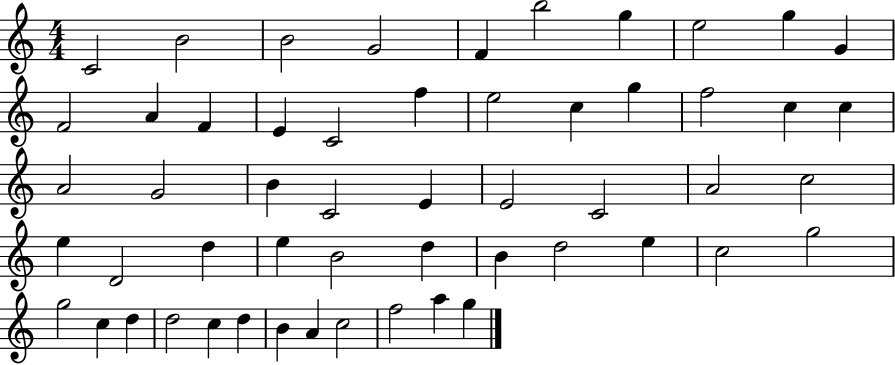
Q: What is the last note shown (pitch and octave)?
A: G5